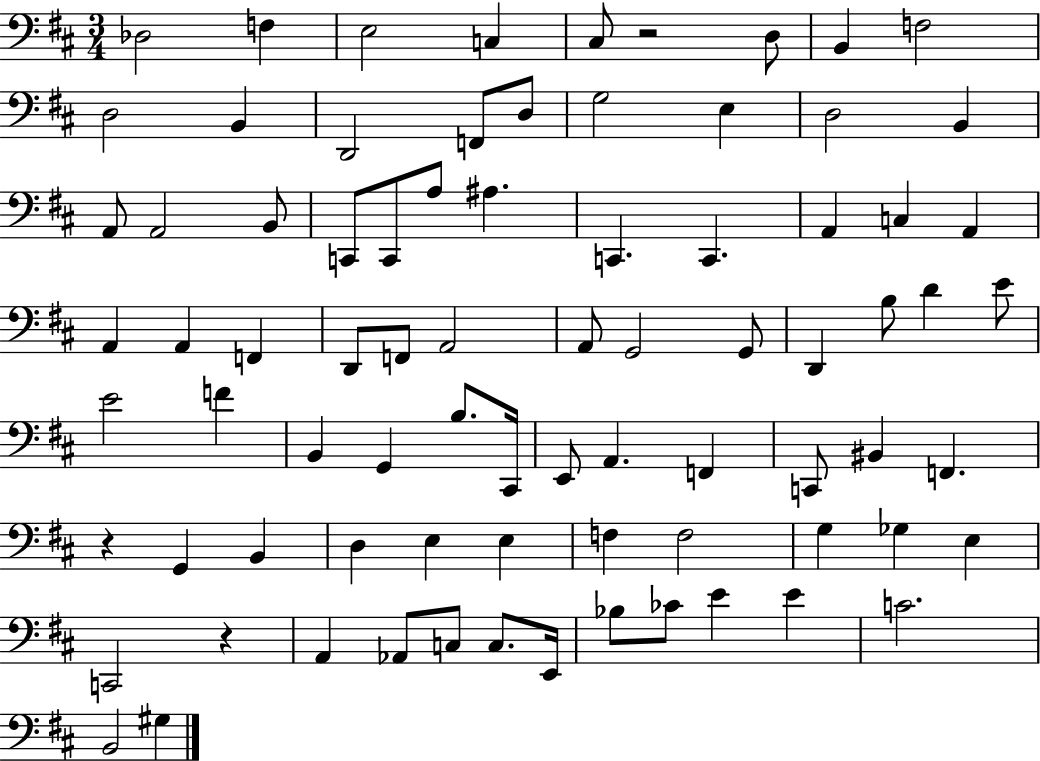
{
  \clef bass
  \numericTimeSignature
  \time 3/4
  \key d \major
  des2 f4 | e2 c4 | cis8 r2 d8 | b,4 f2 | \break d2 b,4 | d,2 f,8 d8 | g2 e4 | d2 b,4 | \break a,8 a,2 b,8 | c,8 c,8 a8 ais4. | c,4. c,4. | a,4 c4 a,4 | \break a,4 a,4 f,4 | d,8 f,8 a,2 | a,8 g,2 g,8 | d,4 b8 d'4 e'8 | \break e'2 f'4 | b,4 g,4 b8. cis,16 | e,8 a,4. f,4 | c,8 bis,4 f,4. | \break r4 g,4 b,4 | d4 e4 e4 | f4 f2 | g4 ges4 e4 | \break c,2 r4 | a,4 aes,8 c8 c8. e,16 | bes8 ces'8 e'4 e'4 | c'2. | \break b,2 gis4 | \bar "|."
}